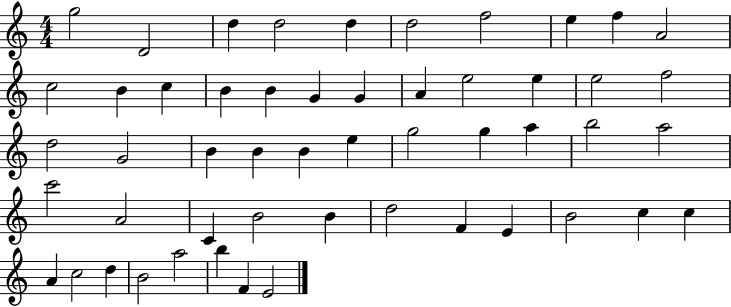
{
  \clef treble
  \numericTimeSignature
  \time 4/4
  \key c \major
  g''2 d'2 | d''4 d''2 d''4 | d''2 f''2 | e''4 f''4 a'2 | \break c''2 b'4 c''4 | b'4 b'4 g'4 g'4 | a'4 e''2 e''4 | e''2 f''2 | \break d''2 g'2 | b'4 b'4 b'4 e''4 | g''2 g''4 a''4 | b''2 a''2 | \break c'''2 a'2 | c'4 b'2 b'4 | d''2 f'4 e'4 | b'2 c''4 c''4 | \break a'4 c''2 d''4 | b'2 a''2 | b''4 f'4 e'2 | \bar "|."
}